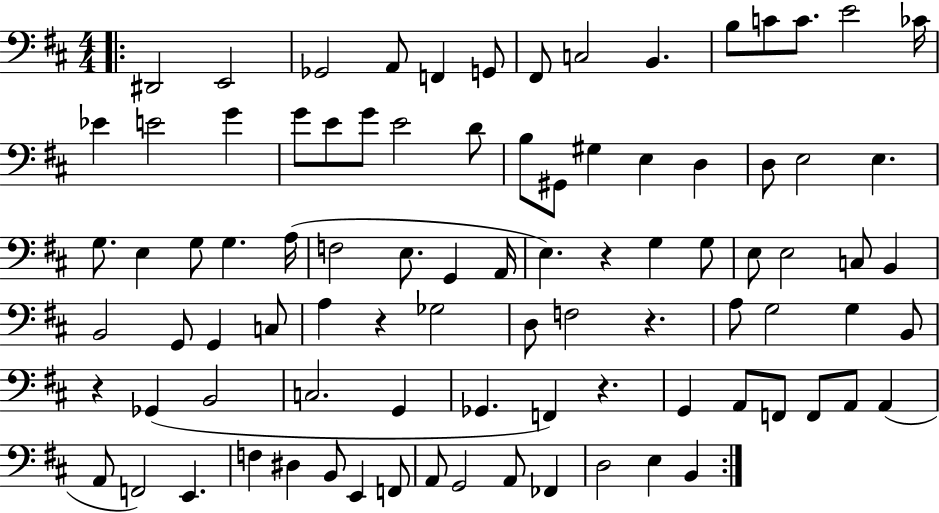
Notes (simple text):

D#2/h E2/h Gb2/h A2/e F2/q G2/e F#2/e C3/h B2/q. B3/e C4/e C4/e. E4/h Cb4/s Eb4/q E4/h G4/q G4/e E4/e G4/e E4/h D4/e B3/e G#2/e G#3/q E3/q D3/q D3/e E3/h E3/q. G3/e. E3/q G3/e G3/q. A3/s F3/h E3/e. G2/q A2/s E3/q. R/q G3/q G3/e E3/e E3/h C3/e B2/q B2/h G2/e G2/q C3/e A3/q R/q Gb3/h D3/e F3/h R/q. A3/e G3/h G3/q B2/e R/q Gb2/q B2/h C3/h. G2/q Gb2/q. F2/q R/q. G2/q A2/e F2/e F2/e A2/e A2/q A2/e F2/h E2/q. F3/q D#3/q B2/e E2/q F2/e A2/e G2/h A2/e Fb2/q D3/h E3/q B2/q